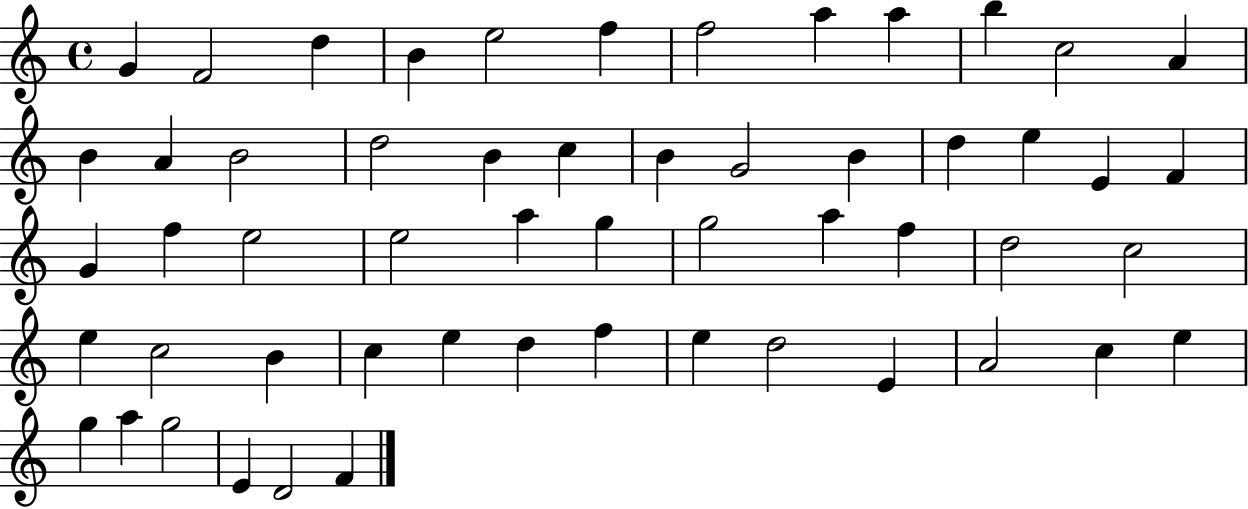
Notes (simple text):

G4/q F4/h D5/q B4/q E5/h F5/q F5/h A5/q A5/q B5/q C5/h A4/q B4/q A4/q B4/h D5/h B4/q C5/q B4/q G4/h B4/q D5/q E5/q E4/q F4/q G4/q F5/q E5/h E5/h A5/q G5/q G5/h A5/q F5/q D5/h C5/h E5/q C5/h B4/q C5/q E5/q D5/q F5/q E5/q D5/h E4/q A4/h C5/q E5/q G5/q A5/q G5/h E4/q D4/h F4/q